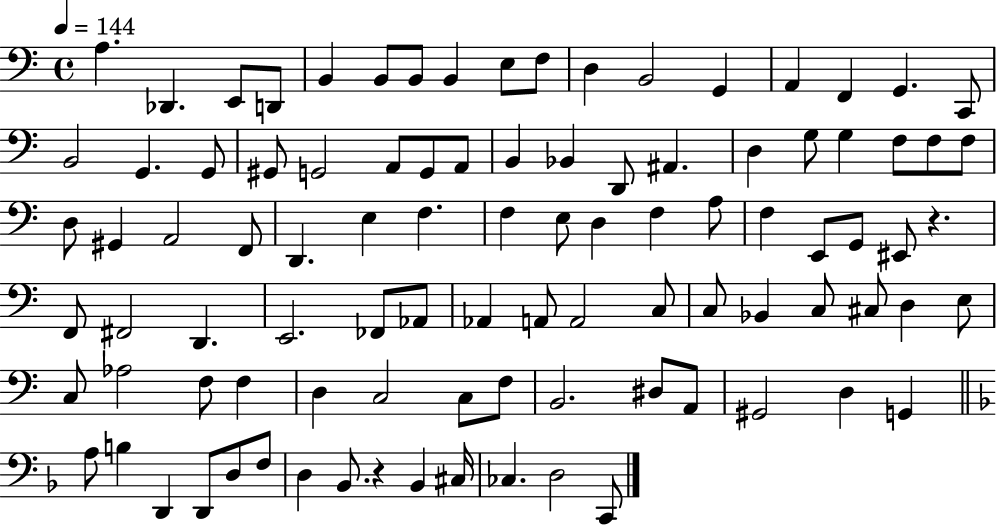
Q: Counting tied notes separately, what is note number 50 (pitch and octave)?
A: G2